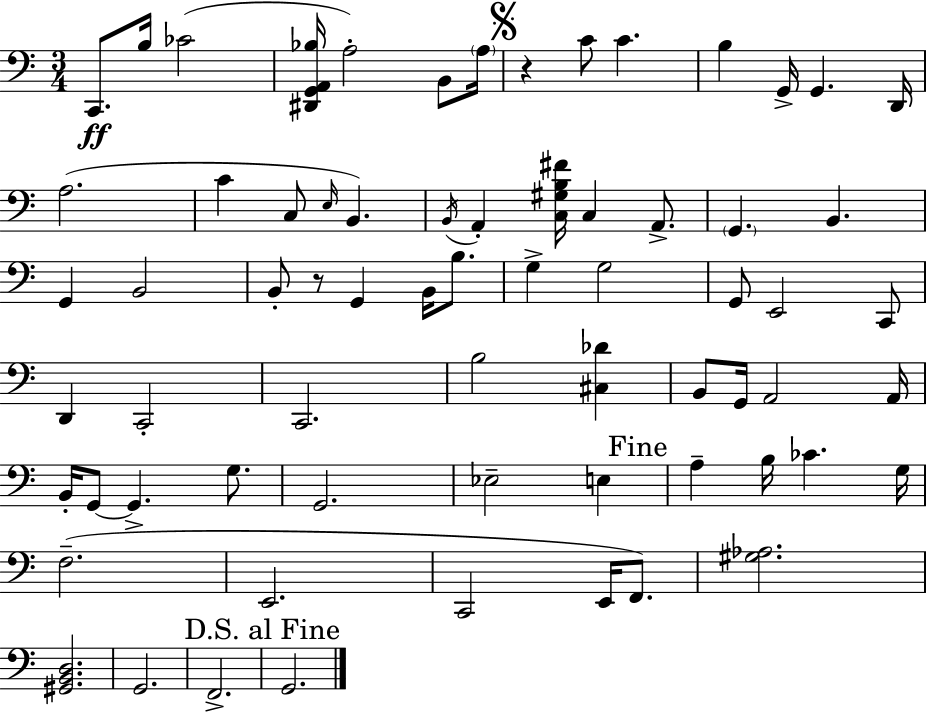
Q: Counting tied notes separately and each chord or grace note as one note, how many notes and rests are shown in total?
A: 68